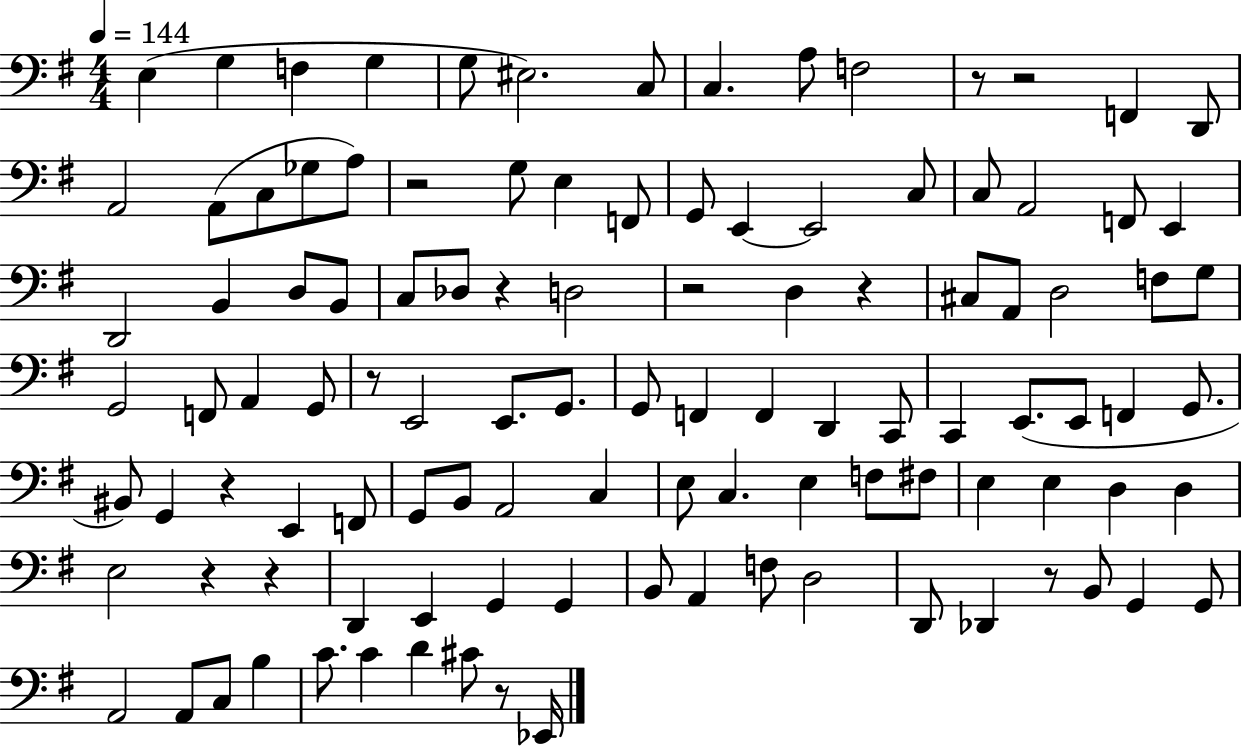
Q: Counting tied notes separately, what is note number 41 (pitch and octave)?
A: G3